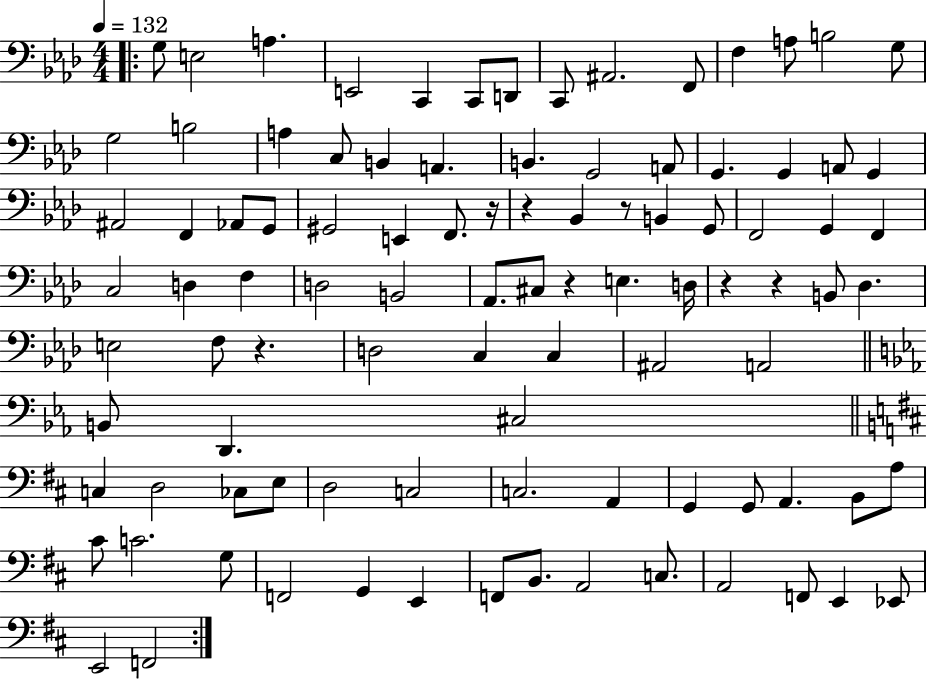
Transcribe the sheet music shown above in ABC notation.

X:1
T:
M:4/4
L:1/8
Q:1/4=132
K:Ab clef=bass
|: G, =E,4 =A,3 | =E,,4 C,,2 C,, =D,, | C,, ^A,,6 F,, | F,2 =A, =B,4 G, |
G,4 =B,4 | =A,2 C, =B,,2 =A,,3 | =B,,3 G,,4 =A,, | G,,3 G,,2 =A,, G,,2 |
^A,,4 F,,2 _A,, G,, | ^G,,4 =E,,2 F,,3/2 z/2 | z2 B,,2 z =B,,2 G,, | F,,4 G,,2 F,,2 |
C,4 =D,2 F,2 | =D,4 =B,,4 | A,,3/2 ^C, z2 =E,3 =D,/2 | z2 z2 =B,, D,3 |
=E,4 F, z3 | =D,4 C,2 C,2 | ^A,,4 =A,,4 ||
K:Eb clef=bass
=B,, D,,3 ^C,4 ||
K:D clef=bass
=C,2 D,4 _C, E, | D,4 =C,4 | =C,6 A,,2 | G,,2 G,, A,,3 B,, A, |
C =C6 G, | =F,,4 G,,2 E,,2 | =F,, B,,3/2 A,,4 =C,3/2 | A,,4 =F,, E,,2 _E,, |
E,,4 =F,,4 :|